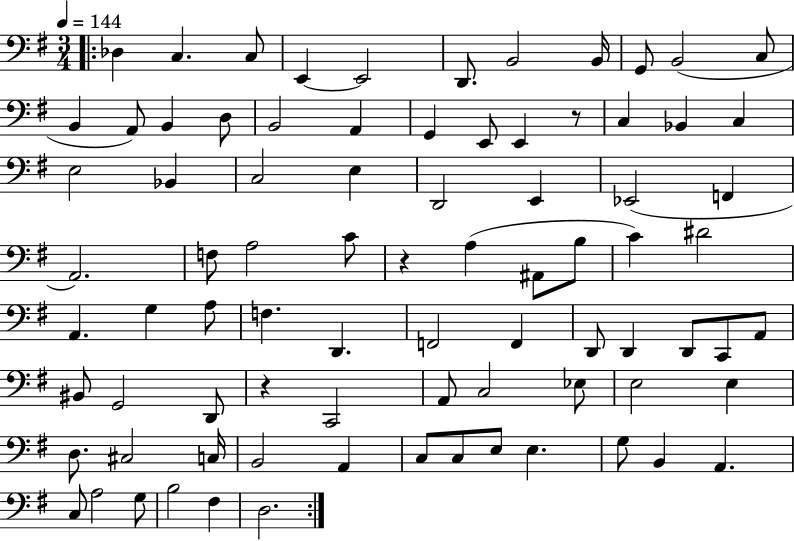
Db3/q C3/q. C3/e E2/q E2/h D2/e. B2/h B2/s G2/e B2/h C3/e B2/q A2/e B2/q D3/e B2/h A2/q G2/q E2/e E2/q R/e C3/q Bb2/q C3/q E3/h Bb2/q C3/h E3/q D2/h E2/q Eb2/h F2/q A2/h. F3/e A3/h C4/e R/q A3/q A#2/e B3/e C4/q D#4/h A2/q. G3/q A3/e F3/q. D2/q. F2/h F2/q D2/e D2/q D2/e C2/e A2/e B#2/e G2/h D2/e R/q C2/h A2/e C3/h Eb3/e E3/h E3/q D3/e. C#3/h C3/s B2/h A2/q C3/e C3/e E3/e E3/q. G3/e B2/q A2/q. C3/e A3/h G3/e B3/h F#3/q D3/h.